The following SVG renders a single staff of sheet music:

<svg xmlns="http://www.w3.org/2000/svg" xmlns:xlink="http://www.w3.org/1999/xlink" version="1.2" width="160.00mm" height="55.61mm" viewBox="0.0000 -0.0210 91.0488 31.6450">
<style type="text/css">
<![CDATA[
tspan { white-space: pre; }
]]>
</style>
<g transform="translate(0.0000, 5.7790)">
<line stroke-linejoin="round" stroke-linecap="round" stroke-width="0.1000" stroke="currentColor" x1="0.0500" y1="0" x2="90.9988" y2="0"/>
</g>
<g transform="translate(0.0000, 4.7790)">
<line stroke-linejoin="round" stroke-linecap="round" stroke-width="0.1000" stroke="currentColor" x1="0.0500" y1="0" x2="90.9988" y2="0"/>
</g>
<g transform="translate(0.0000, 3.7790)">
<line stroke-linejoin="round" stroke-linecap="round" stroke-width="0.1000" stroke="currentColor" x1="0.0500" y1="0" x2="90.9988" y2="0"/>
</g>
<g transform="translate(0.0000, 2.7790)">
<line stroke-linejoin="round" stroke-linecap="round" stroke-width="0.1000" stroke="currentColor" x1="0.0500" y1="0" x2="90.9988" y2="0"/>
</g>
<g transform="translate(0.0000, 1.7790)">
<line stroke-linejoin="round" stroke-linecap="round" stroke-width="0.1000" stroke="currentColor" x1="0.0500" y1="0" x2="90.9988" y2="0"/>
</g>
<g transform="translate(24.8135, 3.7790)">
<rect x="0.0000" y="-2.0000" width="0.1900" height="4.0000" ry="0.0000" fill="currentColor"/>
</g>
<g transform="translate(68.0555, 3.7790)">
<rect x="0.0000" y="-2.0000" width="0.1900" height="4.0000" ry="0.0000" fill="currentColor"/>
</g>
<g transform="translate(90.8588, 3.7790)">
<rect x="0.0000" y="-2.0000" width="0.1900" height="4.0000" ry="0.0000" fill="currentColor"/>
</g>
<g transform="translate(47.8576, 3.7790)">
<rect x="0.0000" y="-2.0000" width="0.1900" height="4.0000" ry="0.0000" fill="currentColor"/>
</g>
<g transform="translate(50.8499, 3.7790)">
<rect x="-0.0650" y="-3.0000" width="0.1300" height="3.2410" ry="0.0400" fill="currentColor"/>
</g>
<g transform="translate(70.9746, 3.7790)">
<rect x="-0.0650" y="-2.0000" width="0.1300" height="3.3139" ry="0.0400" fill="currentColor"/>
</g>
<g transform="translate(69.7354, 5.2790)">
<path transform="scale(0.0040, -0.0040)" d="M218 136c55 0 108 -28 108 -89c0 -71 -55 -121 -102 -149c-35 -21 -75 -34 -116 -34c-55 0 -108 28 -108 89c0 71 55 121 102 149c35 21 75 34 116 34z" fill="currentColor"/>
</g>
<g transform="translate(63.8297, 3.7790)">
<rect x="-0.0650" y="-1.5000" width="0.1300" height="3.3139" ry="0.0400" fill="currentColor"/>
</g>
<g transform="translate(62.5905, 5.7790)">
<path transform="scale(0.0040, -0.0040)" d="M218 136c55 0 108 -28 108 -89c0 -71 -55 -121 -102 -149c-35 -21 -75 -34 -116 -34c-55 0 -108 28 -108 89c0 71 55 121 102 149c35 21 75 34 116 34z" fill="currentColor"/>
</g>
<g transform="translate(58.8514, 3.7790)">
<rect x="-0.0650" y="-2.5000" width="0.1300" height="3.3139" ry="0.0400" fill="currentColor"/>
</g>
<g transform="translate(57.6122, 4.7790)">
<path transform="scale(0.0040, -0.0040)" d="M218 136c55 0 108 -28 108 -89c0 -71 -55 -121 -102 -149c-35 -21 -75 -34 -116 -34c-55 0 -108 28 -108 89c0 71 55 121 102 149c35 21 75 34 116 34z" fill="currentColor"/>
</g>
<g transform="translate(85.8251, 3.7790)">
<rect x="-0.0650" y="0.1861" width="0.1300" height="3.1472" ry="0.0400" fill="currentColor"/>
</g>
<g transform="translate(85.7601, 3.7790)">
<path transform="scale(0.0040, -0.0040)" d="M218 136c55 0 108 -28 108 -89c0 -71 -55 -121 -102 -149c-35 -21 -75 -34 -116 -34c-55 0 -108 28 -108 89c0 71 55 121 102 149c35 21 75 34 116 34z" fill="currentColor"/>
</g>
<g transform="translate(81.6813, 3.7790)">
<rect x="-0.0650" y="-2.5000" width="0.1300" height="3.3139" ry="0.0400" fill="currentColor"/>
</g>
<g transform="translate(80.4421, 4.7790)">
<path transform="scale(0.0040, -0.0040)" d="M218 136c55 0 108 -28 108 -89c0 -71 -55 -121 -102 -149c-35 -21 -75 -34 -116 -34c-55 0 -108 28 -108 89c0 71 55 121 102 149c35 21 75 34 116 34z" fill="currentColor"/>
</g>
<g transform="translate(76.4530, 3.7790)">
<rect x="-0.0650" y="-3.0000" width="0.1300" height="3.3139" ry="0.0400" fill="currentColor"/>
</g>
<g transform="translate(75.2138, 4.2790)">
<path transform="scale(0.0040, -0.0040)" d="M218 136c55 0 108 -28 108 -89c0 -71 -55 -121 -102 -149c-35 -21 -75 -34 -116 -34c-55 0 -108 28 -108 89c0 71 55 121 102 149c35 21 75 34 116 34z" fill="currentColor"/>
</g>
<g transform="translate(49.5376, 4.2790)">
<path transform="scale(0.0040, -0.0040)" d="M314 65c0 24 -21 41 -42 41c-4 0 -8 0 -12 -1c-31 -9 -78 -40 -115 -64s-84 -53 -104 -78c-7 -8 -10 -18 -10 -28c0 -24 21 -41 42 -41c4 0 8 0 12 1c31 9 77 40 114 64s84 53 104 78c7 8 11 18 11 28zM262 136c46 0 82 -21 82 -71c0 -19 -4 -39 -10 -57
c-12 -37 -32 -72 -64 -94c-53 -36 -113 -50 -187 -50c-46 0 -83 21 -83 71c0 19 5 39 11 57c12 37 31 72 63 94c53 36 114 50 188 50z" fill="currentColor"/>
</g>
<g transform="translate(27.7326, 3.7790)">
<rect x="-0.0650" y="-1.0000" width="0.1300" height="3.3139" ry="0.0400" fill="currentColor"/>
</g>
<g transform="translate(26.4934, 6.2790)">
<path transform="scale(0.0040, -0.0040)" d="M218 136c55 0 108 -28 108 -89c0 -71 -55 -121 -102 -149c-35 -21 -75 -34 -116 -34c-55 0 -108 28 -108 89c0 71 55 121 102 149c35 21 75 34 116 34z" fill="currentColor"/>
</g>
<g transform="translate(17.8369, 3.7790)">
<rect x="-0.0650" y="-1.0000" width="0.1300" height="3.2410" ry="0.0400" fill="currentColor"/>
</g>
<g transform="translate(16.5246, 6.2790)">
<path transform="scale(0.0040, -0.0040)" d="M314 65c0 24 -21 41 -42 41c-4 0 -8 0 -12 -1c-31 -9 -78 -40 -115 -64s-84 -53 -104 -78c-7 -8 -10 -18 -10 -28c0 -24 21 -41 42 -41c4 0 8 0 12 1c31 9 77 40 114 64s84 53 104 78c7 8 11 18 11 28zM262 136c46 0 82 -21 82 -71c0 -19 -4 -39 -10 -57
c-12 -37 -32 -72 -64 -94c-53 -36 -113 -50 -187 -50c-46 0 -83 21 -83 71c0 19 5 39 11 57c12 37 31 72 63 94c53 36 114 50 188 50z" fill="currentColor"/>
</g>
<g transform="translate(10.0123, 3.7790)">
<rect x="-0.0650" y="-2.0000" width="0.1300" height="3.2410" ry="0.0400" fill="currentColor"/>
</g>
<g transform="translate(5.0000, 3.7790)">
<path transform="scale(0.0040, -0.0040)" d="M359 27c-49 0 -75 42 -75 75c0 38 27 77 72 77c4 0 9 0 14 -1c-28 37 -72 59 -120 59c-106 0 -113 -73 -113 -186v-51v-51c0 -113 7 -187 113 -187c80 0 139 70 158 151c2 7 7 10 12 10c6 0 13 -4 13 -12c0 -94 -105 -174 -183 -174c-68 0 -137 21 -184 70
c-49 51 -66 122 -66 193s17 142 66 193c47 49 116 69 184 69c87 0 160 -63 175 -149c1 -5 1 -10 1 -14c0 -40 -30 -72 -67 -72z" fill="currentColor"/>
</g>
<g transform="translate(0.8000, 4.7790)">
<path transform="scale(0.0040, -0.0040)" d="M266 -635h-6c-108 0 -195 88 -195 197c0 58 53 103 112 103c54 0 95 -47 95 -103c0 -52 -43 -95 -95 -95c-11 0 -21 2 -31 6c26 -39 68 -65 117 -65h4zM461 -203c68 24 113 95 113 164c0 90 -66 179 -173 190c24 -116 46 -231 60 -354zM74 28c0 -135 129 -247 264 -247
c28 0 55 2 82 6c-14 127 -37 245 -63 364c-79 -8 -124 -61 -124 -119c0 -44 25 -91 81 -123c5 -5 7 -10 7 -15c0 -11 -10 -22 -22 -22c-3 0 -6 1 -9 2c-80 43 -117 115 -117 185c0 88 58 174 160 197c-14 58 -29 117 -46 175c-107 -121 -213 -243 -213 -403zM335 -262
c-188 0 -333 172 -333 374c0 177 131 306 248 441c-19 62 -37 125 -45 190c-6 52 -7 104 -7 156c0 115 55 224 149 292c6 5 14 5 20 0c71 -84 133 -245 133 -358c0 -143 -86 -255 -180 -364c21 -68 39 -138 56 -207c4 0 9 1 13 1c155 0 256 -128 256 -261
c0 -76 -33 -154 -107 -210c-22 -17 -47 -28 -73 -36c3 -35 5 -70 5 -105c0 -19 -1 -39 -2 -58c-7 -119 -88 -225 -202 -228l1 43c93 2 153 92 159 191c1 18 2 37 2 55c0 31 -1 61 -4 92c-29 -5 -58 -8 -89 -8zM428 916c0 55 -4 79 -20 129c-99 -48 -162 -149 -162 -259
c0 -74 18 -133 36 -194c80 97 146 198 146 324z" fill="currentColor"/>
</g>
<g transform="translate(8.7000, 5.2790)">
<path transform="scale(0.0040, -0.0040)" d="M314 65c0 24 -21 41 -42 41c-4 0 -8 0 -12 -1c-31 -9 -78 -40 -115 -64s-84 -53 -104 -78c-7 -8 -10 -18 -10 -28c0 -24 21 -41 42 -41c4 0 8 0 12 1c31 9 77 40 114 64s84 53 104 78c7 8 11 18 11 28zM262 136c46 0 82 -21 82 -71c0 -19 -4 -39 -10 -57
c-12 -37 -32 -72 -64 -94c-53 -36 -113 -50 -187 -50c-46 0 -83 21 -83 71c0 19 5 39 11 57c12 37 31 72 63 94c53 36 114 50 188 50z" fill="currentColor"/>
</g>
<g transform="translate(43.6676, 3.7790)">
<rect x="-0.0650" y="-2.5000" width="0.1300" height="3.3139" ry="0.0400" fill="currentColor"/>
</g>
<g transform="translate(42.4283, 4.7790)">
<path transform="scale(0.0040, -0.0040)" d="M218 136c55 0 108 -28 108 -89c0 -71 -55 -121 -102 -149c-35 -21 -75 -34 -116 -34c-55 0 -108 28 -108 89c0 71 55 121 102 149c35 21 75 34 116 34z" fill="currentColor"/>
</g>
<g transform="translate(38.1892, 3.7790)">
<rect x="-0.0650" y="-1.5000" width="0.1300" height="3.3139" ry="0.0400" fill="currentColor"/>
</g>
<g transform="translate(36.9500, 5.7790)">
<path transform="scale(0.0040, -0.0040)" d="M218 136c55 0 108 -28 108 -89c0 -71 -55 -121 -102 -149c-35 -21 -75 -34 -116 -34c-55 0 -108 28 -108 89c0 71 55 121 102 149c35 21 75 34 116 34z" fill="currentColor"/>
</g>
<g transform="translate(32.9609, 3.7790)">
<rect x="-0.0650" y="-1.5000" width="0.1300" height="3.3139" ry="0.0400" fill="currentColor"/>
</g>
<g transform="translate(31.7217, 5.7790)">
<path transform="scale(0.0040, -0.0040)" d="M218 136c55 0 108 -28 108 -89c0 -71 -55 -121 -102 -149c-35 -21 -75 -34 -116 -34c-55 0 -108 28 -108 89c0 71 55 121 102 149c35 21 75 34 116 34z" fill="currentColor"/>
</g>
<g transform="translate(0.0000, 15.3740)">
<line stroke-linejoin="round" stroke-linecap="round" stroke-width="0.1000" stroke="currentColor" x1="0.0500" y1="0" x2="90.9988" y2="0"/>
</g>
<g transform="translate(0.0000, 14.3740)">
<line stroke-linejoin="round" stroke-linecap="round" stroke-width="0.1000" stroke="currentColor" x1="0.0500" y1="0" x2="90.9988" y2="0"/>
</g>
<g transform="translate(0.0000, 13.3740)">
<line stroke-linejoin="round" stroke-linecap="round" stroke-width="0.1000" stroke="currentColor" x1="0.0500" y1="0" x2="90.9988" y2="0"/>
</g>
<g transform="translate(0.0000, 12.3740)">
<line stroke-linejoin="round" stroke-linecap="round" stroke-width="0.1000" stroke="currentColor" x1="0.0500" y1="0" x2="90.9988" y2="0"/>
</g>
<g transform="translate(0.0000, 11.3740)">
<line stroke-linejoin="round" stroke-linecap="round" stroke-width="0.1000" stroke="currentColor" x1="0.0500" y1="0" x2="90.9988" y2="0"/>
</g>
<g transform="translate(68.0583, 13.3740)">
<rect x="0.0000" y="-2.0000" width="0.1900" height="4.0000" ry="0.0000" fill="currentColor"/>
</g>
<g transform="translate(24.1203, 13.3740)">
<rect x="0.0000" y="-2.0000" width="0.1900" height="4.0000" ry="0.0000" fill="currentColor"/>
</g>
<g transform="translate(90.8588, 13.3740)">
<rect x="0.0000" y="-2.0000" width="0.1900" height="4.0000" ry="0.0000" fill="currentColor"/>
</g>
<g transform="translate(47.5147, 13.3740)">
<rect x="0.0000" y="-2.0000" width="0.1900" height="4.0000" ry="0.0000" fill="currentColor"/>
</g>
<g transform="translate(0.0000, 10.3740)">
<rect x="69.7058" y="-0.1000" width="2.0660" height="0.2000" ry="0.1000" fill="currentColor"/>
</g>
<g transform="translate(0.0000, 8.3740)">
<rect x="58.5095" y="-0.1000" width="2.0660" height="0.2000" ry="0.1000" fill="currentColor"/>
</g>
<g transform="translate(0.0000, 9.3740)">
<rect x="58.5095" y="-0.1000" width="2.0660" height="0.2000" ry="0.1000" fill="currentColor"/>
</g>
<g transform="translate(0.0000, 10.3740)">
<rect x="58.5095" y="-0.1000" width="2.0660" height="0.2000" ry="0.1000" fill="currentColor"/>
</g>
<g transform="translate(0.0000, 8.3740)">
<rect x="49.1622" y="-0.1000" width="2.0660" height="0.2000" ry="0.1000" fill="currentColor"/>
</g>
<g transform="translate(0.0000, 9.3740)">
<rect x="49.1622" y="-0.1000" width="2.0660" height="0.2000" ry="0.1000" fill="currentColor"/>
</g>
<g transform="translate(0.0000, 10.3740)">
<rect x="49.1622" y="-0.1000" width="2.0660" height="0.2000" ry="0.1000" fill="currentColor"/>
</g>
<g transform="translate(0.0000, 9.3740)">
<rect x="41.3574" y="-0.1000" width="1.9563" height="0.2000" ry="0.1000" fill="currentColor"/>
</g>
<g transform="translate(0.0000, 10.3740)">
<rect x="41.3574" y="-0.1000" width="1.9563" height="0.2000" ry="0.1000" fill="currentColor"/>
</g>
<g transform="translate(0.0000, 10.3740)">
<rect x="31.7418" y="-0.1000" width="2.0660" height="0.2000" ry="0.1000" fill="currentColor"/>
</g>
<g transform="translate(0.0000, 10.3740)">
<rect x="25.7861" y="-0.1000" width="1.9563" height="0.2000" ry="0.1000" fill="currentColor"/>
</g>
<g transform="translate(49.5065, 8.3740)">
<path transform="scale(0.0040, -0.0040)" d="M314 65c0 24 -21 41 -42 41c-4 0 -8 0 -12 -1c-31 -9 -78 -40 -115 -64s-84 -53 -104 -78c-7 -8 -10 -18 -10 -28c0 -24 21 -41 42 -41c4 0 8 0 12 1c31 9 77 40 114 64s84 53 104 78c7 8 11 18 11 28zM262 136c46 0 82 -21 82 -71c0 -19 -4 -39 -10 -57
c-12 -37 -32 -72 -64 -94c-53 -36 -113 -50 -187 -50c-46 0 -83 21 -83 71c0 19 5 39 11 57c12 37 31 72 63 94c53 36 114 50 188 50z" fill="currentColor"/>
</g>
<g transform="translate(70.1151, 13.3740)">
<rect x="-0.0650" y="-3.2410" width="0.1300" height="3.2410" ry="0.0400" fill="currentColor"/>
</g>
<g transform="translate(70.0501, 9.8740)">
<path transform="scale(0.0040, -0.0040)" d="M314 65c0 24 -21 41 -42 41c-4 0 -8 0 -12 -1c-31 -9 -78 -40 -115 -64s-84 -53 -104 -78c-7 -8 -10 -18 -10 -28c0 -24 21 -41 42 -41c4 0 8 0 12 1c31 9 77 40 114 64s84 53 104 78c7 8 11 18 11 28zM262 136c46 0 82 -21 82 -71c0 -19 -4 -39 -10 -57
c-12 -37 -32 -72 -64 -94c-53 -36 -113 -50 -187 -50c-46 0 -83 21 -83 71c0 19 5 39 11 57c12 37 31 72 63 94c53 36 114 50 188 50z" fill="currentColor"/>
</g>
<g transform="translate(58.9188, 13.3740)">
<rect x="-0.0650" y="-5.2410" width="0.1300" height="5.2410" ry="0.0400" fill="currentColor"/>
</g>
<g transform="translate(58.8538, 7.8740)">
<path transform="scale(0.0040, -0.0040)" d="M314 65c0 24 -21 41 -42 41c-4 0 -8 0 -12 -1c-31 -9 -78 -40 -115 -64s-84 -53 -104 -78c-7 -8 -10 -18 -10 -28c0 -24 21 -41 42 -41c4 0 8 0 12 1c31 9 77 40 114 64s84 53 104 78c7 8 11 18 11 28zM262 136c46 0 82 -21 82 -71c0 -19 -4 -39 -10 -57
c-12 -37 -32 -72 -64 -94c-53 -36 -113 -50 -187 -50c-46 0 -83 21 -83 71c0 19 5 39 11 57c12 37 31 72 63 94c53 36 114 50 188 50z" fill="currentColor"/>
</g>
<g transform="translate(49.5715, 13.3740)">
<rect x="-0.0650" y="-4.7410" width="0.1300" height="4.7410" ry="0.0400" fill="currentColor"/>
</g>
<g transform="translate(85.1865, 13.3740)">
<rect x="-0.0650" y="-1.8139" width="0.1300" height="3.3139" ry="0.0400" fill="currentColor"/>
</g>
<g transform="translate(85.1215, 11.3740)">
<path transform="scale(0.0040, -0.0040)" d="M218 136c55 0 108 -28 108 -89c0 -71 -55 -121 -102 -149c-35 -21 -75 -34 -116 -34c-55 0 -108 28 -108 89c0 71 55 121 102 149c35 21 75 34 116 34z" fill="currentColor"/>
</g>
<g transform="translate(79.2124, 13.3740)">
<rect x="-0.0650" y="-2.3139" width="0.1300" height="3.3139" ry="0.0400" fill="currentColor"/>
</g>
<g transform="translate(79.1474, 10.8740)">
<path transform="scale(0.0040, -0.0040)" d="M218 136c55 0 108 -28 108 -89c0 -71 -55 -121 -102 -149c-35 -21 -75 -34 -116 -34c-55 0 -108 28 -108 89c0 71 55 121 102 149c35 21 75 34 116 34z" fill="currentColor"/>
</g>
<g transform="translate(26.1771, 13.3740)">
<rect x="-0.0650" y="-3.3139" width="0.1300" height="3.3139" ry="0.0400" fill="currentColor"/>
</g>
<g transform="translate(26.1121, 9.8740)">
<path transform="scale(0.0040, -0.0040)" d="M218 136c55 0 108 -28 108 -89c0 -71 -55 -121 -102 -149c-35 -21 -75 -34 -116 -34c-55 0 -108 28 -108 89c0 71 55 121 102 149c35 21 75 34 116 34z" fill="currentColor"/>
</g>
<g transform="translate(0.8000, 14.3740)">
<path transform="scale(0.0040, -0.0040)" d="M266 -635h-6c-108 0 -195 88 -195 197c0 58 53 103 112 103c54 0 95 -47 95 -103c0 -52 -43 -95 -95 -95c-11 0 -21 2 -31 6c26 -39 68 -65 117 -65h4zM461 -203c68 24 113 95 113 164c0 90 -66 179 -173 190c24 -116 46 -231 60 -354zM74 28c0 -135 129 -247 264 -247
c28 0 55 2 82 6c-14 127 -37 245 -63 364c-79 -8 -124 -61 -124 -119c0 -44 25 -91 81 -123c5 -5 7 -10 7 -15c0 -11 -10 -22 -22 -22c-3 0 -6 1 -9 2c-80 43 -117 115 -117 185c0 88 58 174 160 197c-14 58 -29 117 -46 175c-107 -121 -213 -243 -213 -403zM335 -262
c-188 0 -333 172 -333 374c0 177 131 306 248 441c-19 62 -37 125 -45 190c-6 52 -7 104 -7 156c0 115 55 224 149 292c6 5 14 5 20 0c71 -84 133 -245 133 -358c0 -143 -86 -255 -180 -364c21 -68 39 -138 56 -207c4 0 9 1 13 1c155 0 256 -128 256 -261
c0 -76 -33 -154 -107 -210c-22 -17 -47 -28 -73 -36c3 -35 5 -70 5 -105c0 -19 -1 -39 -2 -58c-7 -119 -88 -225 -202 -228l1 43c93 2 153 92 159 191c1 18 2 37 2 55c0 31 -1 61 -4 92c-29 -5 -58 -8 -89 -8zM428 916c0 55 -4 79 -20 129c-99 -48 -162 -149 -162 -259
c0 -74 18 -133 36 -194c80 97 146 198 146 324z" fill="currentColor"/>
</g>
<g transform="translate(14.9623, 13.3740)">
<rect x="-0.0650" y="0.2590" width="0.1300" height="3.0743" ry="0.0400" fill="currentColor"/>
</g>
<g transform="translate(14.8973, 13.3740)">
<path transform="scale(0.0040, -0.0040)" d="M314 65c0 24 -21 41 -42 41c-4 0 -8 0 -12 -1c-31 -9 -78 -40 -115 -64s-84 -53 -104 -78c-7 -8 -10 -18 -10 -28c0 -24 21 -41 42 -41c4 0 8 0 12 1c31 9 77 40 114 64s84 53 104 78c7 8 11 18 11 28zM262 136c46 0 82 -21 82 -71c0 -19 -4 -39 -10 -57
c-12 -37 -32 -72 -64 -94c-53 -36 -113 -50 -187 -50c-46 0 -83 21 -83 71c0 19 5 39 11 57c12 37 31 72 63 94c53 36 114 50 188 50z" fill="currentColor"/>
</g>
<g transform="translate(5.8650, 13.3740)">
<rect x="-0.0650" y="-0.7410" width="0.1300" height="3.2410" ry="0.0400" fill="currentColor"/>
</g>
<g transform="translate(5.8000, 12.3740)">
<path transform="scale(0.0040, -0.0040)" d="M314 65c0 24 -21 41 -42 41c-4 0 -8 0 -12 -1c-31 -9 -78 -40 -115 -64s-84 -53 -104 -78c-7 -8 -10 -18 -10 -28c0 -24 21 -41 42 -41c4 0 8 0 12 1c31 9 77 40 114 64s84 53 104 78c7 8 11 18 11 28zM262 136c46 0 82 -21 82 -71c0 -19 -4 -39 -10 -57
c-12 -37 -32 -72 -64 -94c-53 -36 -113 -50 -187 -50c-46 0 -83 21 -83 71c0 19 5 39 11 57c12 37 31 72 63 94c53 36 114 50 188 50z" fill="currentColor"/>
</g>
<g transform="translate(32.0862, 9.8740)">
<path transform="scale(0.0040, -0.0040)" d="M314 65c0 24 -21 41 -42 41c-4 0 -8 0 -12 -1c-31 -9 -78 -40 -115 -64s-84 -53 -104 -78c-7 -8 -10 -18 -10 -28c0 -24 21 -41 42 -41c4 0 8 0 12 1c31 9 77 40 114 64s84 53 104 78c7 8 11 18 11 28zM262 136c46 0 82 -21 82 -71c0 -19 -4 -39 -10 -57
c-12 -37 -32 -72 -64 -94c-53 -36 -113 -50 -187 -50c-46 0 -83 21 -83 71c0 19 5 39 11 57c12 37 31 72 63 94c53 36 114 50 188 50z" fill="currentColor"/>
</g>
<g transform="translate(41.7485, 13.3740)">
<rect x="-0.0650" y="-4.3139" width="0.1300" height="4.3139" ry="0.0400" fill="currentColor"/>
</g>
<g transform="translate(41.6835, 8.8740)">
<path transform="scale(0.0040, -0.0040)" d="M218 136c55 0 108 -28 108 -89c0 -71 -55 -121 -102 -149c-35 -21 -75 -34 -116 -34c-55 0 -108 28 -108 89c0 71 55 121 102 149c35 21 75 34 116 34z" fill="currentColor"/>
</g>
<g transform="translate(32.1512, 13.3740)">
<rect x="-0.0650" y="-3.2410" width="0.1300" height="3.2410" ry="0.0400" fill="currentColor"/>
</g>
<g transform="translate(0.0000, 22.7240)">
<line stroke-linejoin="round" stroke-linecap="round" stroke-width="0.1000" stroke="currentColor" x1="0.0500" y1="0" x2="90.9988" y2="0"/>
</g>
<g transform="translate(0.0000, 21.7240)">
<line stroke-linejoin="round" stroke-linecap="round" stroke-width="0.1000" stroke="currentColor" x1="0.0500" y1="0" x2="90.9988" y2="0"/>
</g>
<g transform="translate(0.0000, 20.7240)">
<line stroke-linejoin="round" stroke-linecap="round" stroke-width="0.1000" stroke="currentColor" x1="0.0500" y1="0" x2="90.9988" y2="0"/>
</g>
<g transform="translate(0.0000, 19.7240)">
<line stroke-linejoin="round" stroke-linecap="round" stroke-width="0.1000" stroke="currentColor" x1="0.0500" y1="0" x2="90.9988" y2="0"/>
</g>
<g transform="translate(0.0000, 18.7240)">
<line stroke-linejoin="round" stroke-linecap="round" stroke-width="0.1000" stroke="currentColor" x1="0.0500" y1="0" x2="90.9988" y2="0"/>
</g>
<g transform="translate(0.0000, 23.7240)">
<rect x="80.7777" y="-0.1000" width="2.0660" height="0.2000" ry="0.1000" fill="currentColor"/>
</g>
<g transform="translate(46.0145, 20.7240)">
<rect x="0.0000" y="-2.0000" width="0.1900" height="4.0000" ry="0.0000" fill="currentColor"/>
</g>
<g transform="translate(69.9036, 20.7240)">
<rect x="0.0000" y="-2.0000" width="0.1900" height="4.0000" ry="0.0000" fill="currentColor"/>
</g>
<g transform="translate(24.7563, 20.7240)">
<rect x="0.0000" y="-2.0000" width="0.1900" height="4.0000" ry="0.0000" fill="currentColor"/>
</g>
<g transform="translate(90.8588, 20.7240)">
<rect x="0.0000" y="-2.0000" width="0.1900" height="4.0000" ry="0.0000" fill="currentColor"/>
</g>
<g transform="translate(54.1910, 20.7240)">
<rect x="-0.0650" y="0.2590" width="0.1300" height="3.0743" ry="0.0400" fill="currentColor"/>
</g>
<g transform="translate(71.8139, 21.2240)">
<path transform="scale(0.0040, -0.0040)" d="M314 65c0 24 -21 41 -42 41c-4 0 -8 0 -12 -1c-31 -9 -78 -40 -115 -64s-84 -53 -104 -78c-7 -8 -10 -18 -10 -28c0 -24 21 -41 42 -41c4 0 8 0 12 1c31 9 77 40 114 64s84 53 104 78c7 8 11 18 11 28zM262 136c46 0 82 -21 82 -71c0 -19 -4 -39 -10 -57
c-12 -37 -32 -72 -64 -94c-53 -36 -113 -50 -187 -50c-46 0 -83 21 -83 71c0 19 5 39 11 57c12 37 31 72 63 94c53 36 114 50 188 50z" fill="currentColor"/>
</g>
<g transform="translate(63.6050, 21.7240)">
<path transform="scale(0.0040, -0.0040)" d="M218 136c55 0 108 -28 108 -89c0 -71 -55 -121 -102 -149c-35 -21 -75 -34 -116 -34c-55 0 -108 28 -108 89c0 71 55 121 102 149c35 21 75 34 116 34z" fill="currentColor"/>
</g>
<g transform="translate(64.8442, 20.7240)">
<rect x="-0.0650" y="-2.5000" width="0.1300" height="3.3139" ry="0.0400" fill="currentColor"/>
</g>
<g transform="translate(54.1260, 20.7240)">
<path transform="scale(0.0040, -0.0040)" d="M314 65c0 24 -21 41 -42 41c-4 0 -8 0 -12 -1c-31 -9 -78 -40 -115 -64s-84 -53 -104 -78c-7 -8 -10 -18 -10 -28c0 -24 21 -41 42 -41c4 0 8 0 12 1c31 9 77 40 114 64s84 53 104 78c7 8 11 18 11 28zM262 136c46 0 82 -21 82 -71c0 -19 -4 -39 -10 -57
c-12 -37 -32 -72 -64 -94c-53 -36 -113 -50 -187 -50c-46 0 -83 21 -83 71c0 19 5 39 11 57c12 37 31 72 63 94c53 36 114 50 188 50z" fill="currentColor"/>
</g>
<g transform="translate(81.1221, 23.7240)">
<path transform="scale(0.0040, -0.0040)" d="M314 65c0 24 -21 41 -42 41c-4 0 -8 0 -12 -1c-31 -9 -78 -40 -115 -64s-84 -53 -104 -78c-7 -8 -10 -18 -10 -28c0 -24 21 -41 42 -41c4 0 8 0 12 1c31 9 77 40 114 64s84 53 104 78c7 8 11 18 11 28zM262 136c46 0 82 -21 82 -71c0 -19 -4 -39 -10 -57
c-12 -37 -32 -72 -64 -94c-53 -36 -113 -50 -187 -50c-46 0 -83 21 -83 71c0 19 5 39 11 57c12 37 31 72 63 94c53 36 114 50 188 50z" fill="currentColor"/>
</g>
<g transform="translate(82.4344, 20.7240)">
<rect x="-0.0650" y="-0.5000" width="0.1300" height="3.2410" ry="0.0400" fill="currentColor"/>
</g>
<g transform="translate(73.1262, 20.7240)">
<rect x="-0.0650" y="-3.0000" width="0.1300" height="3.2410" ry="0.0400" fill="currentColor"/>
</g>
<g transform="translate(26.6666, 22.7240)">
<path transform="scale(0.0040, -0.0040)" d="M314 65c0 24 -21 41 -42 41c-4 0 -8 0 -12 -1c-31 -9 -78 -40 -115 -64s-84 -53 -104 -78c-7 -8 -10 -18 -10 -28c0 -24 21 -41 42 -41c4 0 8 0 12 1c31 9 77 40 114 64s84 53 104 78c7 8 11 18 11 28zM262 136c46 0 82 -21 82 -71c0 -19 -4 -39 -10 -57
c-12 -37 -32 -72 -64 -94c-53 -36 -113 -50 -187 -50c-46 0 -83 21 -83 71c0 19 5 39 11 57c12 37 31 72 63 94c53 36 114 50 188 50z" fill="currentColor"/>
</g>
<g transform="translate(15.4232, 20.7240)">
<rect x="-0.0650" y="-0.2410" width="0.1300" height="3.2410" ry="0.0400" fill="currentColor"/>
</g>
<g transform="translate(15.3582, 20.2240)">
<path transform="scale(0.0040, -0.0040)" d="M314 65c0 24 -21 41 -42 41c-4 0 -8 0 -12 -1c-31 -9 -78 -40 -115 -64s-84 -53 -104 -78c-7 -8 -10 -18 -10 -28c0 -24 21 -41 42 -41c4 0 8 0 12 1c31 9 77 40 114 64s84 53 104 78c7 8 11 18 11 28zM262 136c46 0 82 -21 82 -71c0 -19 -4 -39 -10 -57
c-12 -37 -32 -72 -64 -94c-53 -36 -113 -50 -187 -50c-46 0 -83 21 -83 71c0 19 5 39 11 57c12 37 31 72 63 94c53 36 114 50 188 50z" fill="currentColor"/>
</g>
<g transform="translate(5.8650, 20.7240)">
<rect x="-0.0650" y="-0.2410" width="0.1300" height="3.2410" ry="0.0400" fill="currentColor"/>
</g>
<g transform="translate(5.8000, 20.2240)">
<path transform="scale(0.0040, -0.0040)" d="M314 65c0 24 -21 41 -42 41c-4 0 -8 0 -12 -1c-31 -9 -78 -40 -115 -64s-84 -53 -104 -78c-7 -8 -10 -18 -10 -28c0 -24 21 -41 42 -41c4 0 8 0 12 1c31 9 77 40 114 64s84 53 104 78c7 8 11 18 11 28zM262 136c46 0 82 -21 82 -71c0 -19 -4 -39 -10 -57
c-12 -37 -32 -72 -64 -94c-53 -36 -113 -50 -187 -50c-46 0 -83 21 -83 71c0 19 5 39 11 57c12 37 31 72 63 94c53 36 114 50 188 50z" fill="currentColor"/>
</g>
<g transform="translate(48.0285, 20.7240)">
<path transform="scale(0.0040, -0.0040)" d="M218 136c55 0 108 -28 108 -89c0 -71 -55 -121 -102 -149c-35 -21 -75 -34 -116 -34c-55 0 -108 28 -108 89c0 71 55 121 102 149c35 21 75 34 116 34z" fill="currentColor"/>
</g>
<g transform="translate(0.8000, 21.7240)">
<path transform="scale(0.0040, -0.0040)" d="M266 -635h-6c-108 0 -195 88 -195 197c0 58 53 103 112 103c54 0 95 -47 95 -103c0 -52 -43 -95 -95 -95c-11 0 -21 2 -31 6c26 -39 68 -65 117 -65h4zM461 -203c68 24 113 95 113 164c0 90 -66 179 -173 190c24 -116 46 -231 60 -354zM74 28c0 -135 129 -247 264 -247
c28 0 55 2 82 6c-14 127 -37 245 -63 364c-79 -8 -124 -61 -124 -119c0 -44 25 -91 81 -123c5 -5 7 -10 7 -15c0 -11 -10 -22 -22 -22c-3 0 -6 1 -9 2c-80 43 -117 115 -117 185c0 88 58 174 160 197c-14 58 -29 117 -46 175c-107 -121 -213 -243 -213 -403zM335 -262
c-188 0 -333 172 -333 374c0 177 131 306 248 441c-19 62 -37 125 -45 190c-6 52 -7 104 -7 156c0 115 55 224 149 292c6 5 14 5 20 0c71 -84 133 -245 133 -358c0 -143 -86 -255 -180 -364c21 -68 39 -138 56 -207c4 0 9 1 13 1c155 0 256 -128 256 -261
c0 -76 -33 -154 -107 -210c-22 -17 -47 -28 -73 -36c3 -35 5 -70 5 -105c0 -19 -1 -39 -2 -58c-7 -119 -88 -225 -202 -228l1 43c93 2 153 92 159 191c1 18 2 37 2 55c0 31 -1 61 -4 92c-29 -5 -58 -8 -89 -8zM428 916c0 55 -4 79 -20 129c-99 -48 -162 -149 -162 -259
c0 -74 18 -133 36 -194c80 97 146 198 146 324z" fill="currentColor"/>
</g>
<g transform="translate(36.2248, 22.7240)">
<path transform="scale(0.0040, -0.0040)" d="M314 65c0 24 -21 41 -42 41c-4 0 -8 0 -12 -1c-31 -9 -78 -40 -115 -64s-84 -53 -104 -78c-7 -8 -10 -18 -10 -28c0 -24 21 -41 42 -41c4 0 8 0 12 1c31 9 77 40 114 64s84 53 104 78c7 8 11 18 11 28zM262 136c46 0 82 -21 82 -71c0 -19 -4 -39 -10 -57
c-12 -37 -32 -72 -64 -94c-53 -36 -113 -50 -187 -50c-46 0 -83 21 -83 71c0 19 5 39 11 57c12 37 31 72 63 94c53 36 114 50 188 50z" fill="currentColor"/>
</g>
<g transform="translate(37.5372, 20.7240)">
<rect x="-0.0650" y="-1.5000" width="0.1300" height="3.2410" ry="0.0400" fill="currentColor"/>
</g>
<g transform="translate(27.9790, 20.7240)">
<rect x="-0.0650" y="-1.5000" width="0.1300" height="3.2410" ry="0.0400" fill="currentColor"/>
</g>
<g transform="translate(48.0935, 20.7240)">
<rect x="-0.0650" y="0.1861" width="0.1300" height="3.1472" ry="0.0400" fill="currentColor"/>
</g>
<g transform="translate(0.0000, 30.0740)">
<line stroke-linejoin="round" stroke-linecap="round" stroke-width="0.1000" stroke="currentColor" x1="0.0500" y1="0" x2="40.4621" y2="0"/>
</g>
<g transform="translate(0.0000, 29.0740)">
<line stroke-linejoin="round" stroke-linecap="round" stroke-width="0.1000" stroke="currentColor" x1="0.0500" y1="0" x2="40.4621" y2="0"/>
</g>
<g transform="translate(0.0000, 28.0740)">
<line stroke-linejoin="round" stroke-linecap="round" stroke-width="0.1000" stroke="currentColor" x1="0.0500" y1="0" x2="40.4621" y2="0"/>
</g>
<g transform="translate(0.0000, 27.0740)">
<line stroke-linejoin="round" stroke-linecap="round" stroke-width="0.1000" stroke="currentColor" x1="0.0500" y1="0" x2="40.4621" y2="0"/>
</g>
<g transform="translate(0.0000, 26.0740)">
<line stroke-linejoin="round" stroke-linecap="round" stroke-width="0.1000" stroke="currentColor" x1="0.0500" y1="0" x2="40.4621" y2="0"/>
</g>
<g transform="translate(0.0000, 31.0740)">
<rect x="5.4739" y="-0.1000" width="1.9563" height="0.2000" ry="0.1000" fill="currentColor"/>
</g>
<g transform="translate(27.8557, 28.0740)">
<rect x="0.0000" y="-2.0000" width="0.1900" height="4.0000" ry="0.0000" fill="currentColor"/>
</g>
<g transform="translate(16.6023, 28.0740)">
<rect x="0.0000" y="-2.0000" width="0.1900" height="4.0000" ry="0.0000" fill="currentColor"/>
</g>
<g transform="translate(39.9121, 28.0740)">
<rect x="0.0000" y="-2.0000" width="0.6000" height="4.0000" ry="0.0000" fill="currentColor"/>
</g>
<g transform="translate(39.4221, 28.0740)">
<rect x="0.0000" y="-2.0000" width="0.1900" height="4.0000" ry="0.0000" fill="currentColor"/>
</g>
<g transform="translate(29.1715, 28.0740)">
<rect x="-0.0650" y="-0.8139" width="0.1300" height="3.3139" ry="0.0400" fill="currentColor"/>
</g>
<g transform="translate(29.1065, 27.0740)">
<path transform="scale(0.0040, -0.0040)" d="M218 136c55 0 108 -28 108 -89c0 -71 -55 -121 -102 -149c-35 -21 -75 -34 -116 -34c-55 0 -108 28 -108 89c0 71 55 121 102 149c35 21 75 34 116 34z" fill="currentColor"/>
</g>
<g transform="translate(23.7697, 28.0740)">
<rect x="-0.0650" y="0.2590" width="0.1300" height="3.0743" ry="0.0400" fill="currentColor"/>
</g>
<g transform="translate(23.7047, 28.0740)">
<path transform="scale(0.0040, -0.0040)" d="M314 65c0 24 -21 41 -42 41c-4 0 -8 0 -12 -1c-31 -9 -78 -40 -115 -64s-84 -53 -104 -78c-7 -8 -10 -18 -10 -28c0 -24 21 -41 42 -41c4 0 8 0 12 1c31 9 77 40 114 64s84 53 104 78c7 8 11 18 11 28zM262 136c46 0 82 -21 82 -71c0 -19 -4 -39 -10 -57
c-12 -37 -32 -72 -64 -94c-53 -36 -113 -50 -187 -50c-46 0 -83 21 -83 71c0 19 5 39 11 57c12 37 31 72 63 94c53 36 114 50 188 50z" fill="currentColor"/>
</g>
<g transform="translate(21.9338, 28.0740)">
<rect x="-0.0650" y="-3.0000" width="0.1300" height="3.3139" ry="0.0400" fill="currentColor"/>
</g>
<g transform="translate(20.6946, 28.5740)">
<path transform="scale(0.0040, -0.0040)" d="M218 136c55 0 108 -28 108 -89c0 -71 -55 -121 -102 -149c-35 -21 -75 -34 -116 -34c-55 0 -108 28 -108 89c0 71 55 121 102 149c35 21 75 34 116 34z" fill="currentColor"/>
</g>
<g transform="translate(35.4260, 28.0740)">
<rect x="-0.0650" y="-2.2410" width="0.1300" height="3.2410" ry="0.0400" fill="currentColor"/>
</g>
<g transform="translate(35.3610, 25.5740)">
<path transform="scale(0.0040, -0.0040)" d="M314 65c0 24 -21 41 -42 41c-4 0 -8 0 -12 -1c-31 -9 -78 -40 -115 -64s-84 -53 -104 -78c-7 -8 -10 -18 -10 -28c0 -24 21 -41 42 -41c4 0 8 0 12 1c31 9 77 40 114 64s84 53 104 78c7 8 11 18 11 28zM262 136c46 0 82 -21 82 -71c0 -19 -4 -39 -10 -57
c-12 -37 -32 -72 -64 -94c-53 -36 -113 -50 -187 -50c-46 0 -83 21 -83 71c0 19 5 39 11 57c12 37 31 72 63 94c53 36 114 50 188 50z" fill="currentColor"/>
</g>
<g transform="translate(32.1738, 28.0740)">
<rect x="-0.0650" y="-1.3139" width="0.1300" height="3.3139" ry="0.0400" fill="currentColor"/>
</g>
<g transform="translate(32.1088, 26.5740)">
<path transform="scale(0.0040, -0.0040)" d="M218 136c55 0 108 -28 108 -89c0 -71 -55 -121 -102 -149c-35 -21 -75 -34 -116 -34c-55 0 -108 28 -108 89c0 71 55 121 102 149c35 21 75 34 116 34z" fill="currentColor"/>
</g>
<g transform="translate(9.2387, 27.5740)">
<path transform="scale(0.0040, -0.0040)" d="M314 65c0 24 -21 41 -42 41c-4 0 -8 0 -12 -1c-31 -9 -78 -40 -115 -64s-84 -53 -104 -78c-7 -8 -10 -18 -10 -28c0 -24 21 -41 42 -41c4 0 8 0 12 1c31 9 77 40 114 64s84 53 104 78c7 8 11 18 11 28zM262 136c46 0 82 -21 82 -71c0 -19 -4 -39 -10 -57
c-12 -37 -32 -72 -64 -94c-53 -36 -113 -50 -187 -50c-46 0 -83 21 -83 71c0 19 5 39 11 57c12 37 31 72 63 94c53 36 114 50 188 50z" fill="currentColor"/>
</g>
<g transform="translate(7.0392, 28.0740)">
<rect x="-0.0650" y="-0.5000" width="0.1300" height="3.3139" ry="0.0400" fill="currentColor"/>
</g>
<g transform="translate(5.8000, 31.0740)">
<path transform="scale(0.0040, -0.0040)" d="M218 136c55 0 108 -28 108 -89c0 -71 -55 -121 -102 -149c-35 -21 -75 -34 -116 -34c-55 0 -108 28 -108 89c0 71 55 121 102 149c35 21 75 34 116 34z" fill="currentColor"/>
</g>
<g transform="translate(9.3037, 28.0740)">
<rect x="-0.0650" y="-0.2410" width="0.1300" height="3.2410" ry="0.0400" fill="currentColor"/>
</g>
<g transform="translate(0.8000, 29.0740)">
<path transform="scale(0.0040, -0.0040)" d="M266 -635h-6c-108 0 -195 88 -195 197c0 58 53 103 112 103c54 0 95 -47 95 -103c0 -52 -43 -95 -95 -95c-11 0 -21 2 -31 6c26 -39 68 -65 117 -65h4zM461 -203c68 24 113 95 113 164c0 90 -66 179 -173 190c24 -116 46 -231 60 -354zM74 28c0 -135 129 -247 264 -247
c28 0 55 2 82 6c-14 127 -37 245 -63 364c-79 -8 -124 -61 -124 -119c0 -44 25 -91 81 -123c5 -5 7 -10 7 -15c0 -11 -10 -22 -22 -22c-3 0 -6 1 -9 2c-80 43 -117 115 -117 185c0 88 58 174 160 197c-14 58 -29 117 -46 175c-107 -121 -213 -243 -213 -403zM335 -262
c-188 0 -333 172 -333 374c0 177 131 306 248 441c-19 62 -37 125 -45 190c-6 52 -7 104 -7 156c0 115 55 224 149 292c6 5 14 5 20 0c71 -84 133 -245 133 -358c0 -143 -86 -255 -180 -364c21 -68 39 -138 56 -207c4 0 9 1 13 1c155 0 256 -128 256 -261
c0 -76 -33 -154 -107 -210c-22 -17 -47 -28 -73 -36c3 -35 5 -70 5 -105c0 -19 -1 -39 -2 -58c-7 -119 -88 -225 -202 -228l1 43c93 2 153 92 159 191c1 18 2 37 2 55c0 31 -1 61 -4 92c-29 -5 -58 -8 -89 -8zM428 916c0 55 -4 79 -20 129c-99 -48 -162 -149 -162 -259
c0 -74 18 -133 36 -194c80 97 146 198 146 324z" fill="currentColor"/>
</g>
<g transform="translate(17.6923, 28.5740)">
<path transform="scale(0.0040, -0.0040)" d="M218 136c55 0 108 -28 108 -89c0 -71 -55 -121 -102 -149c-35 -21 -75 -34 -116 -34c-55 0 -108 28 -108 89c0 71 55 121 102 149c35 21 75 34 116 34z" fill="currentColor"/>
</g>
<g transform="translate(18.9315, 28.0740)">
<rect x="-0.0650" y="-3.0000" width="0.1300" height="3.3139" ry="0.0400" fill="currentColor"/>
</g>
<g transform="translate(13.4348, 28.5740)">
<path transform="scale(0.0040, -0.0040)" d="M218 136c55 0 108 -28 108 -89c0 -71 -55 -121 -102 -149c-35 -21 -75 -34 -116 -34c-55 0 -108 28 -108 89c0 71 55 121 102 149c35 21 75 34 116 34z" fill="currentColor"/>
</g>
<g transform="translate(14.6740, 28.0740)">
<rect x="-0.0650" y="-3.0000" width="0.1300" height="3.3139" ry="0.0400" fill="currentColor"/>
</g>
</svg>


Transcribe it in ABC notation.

X:1
T:
M:C
L:1/8
K:C
F4 D4 | D2 E2 E2 G2 | A4 G2 E2 | F2 A2 G2 B2 |
d4 B4 | b2 b4 d'2 | e'4 f'4 | b4 g2 f2 |
c4 c4 | E4 E4 | B2 B4 G2 | A4 C4 |
C2 c4 A2 | A2 A2 B4 | d2 e2 g4 |]